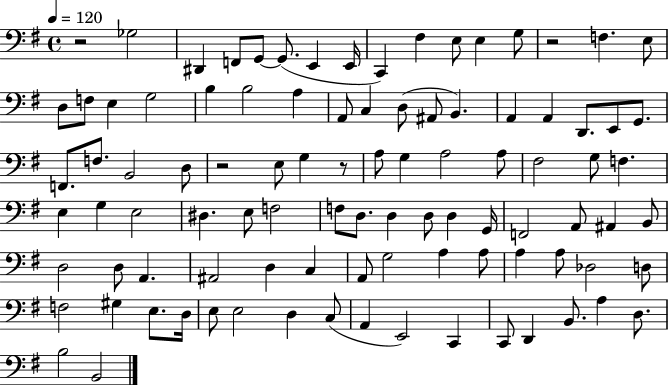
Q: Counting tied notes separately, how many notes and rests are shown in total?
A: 96